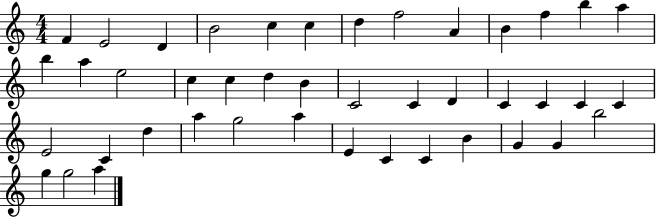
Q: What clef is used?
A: treble